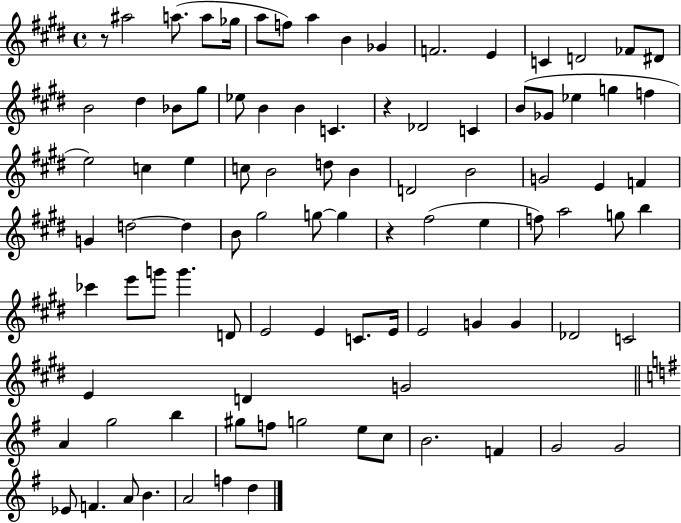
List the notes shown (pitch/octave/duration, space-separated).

R/e A#5/h A5/e. A5/e Gb5/s A5/e F5/e A5/q B4/q Gb4/q F4/h. E4/q C4/q D4/h Fb4/e D#4/e B4/h D#5/q Bb4/e G#5/e Eb5/e B4/q B4/q C4/q. R/q Db4/h C4/q B4/e Gb4/e Eb5/q G5/q F5/q E5/h C5/q E5/q C5/e B4/h D5/e B4/q D4/h B4/h G4/h E4/q F4/q G4/q D5/h D5/q B4/e G#5/h G5/e G5/q R/q F#5/h E5/q F5/e A5/h G5/e B5/q Cb6/q E6/e G6/e G6/q. D4/e E4/h E4/q C4/e. E4/s E4/h G4/q G4/q Db4/h C4/h E4/q D4/q G4/h A4/q G5/h B5/q G#5/e F5/e G5/h E5/e C5/e B4/h. F4/q G4/h G4/h Eb4/e F4/q. A4/e B4/q. A4/h F5/q D5/q